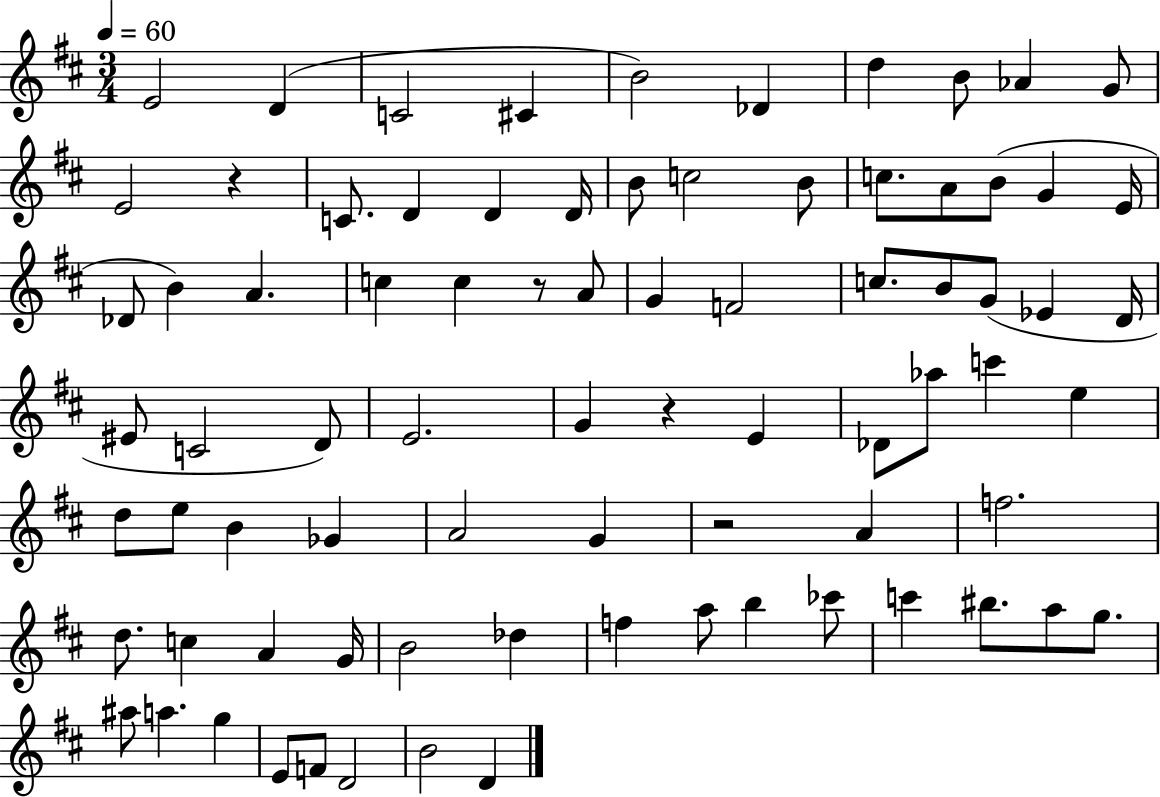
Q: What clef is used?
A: treble